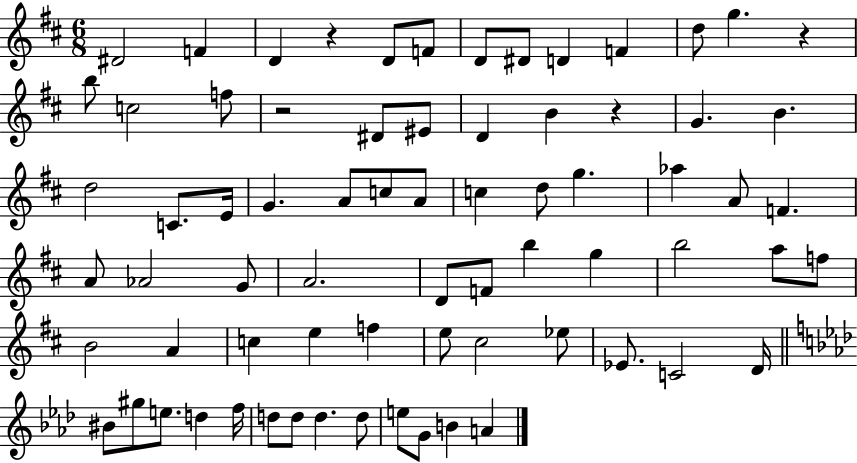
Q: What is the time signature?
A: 6/8